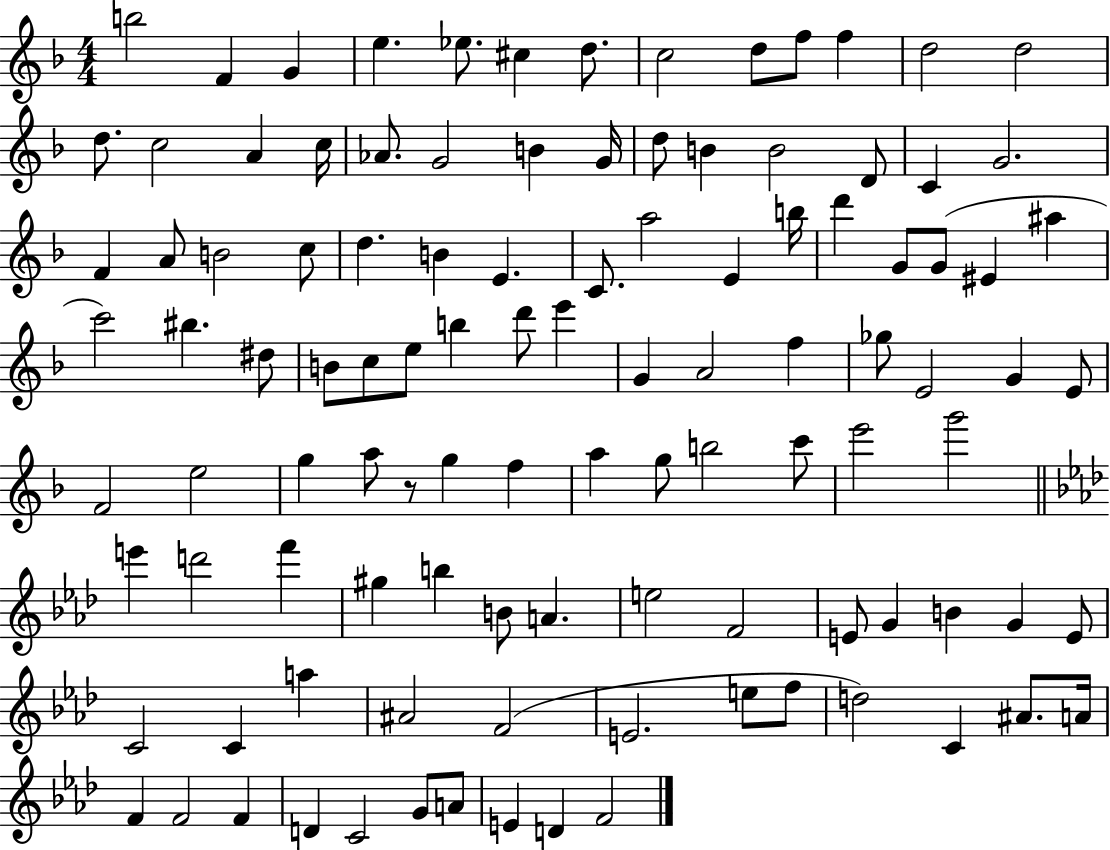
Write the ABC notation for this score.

X:1
T:
M:4/4
L:1/8
K:F
=b4 F2 G2 | e3 _e3/2 ^c2 d3/2 | c4 d f f2 | d4 d4 |
d3/2 c4 A2 c/2 | _A3/2 G4 =B2 G/2 | d =B2 =B4 D | C2 G6 |
F2 A =B4 c | d3 =B2 E3 | C3/2 a4 E2 =b/2 | d'2 G (G ^E2 ^a2 |
c'4) ^b3 ^d | =B c e =b2 d' e'2 | G2 A4 f2 | _g E4 =G2 E |
F4 e4 | g2 a z g2 f2 | a2 g =b4 c' | e'4 g'4 ||
K:Ab
=e'2 =d'4 f'2 | ^g2 =b2 =B =A3 | =e4 F4 | =E G2 =B2 G2 =E |
C4 C2 =a2 | ^A4 (F4 | =E6 =e f | =d4) C2 ^A3/2 =A/2 |
F2 F4 F2 | =D2 C4 G =A | =E2 =D2 F4 |]